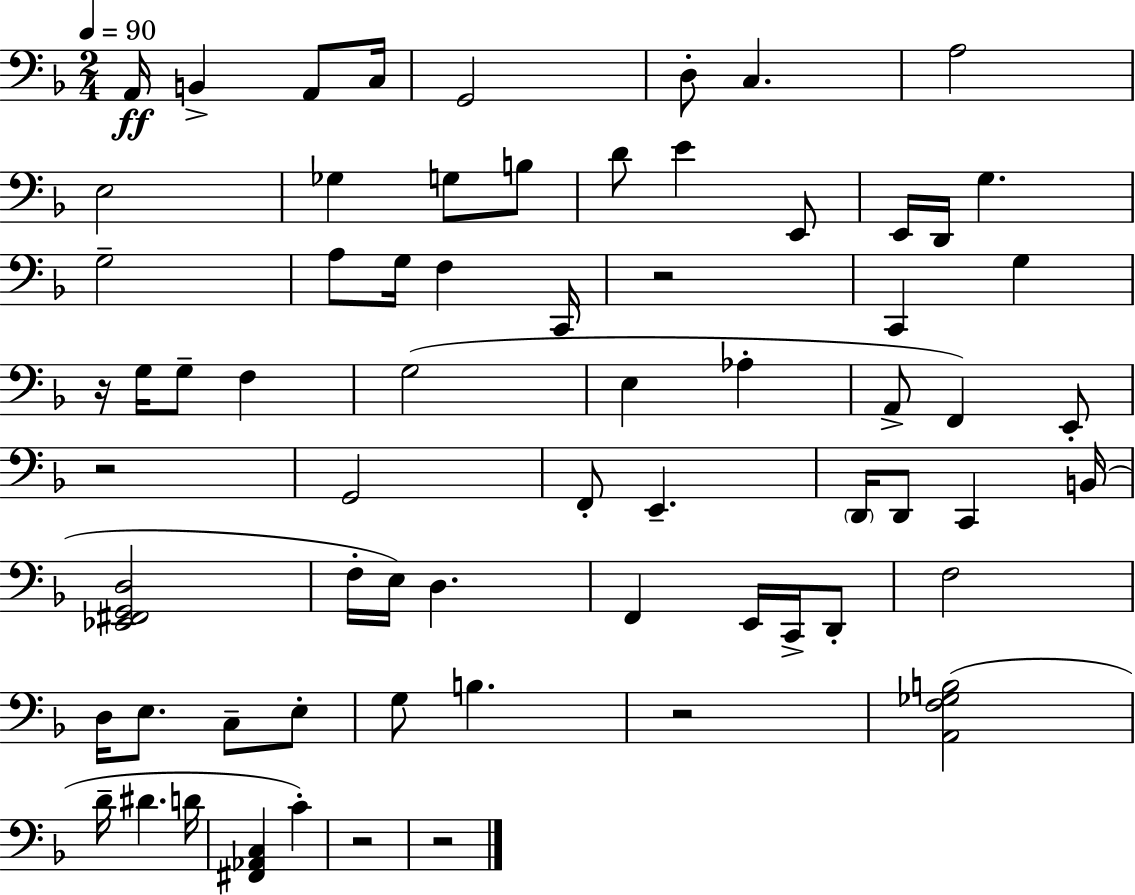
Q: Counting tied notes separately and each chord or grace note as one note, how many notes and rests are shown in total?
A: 68